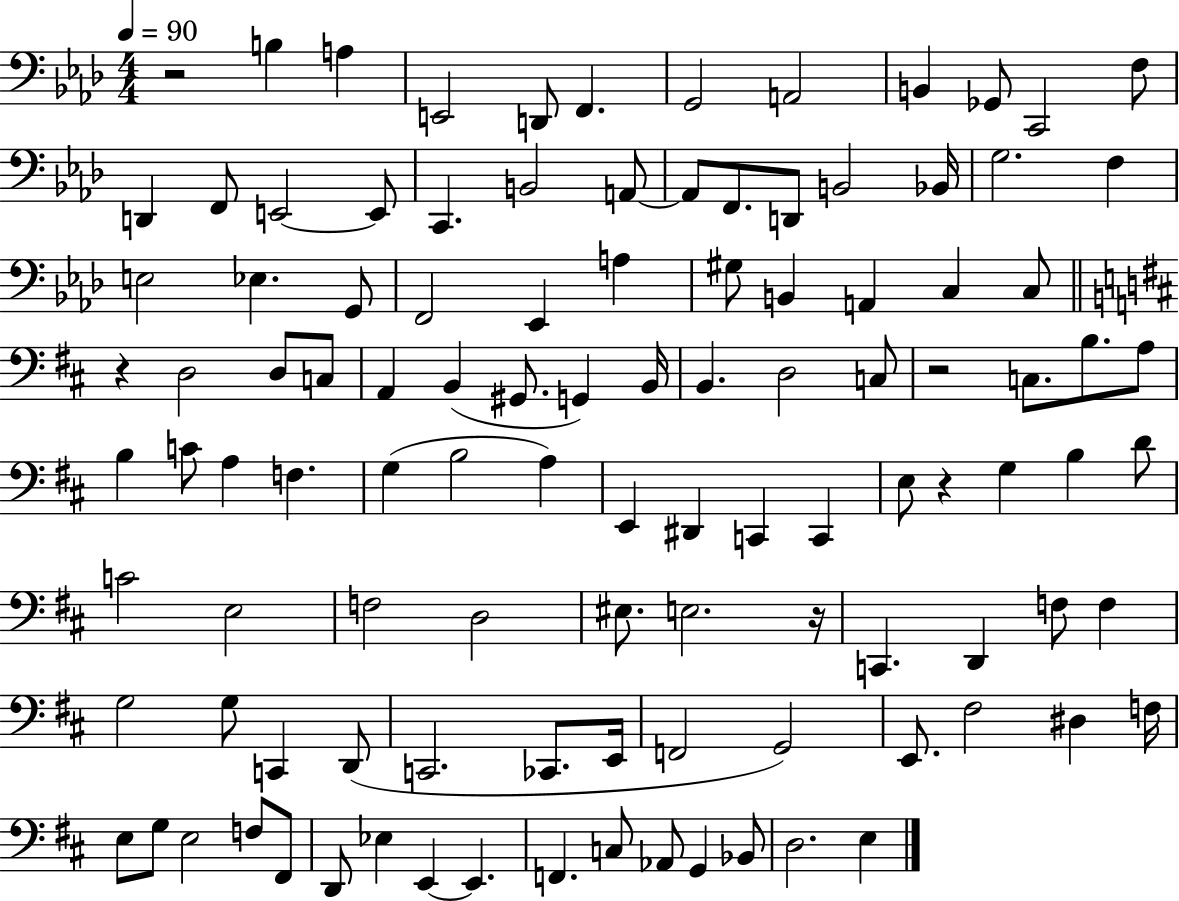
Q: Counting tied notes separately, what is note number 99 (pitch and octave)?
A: C3